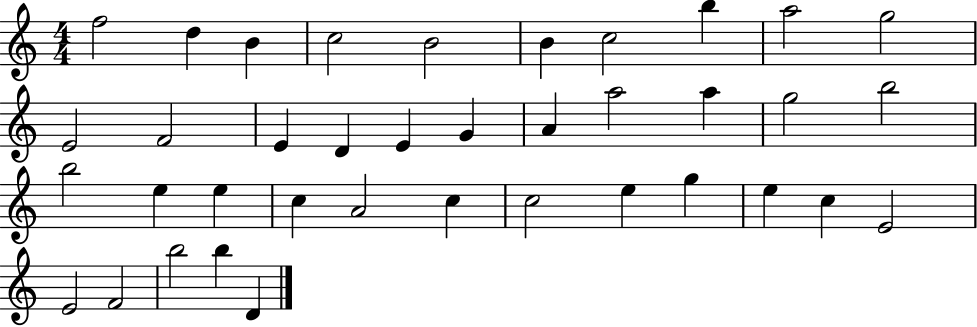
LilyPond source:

{
  \clef treble
  \numericTimeSignature
  \time 4/4
  \key c \major
  f''2 d''4 b'4 | c''2 b'2 | b'4 c''2 b''4 | a''2 g''2 | \break e'2 f'2 | e'4 d'4 e'4 g'4 | a'4 a''2 a''4 | g''2 b''2 | \break b''2 e''4 e''4 | c''4 a'2 c''4 | c''2 e''4 g''4 | e''4 c''4 e'2 | \break e'2 f'2 | b''2 b''4 d'4 | \bar "|."
}